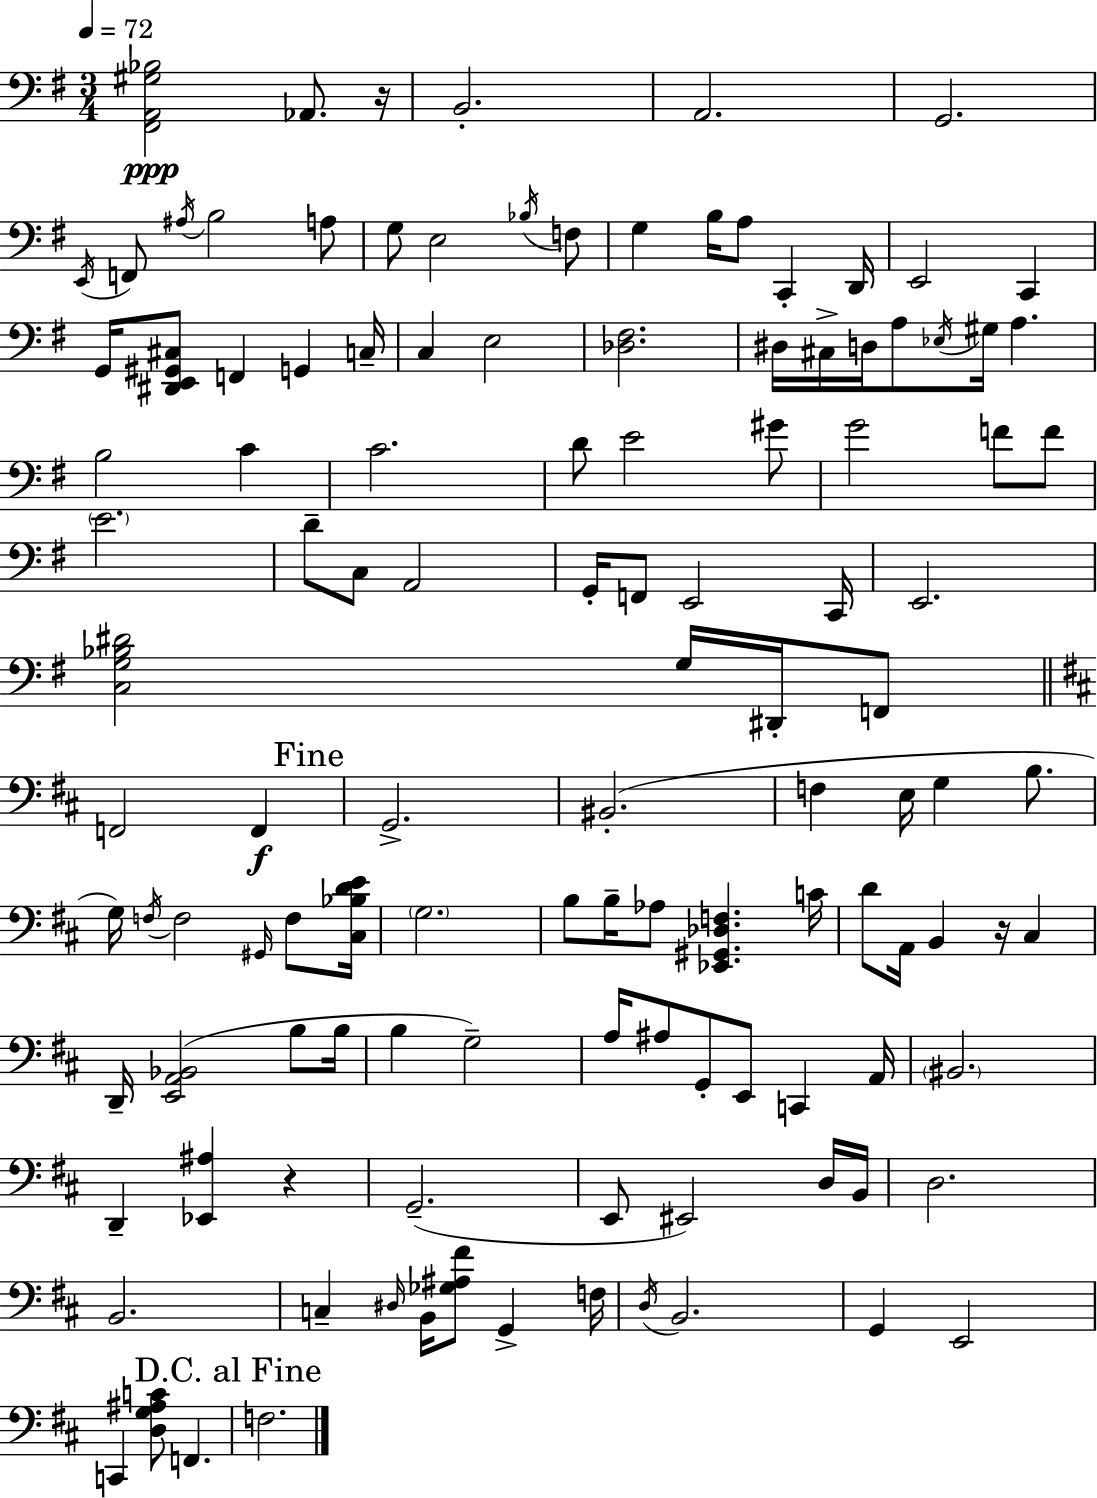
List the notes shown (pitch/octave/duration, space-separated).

[F#2,A2,G#3,Bb3]/h Ab2/e. R/s B2/h. A2/h. G2/h. {E2/s} F2/e {A#3/s} B3/h A3/e G3/e E3/h {Bb3/s} F3/e G3/q B3/s A3/e C2/q D2/s E2/h C2/q G2/s [D#2,E2,G#2,C#3]/e F2/q G2/q C3/s C3/q E3/h [Db3,F#3]/h. D#3/s C#3/s D3/s A3/e {Eb3/s} G#3/s A3/q. B3/h C4/q C4/h. D4/e E4/h G#4/e G4/h F4/e F4/e E4/h. D4/e C3/e A2/h G2/s F2/e E2/h C2/s E2/h. [C3,G3,Bb3,D#4]/h G3/s D#2/s F2/e F2/h F2/q G2/h. B#2/h. F3/q E3/s G3/q B3/e. G3/s {F3/s} F3/h {G#2/s} F3/e [C#3,Bb3,D4,E4]/s G3/h. B3/e B3/s Ab3/e [Eb2,G#2,Db3,F3]/q. C4/s D4/e A2/s B2/q R/s C#3/q D2/s [E2,A2,Bb2]/h B3/e B3/s B3/q G3/h A3/s A#3/e G2/e E2/e C2/q A2/s B#2/h. D2/q [Eb2,A#3]/q R/q G2/h. E2/e E#2/h D3/s B2/s D3/h. B2/h. C3/q {D#3/s} B2/s [Gb3,A#3,F#4]/e G2/q F3/s {D3/s} B2/h. G2/q E2/h C2/q [D3,G3,A#3,C4]/e F2/q. F3/h.